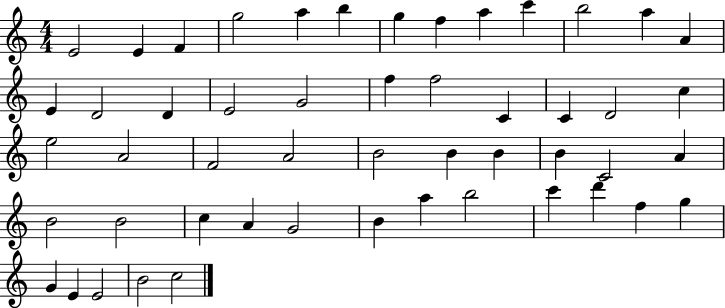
X:1
T:
M:4/4
L:1/8
K:C
E4 E2 F2 | g4 a2 b2 | g2 f2 a2 c'2 | b4 a2 A2 |
E2 D4 D2 | E4 G4 | f2 f4 C2 | C2 D4 c2 |
e4 A4 | F4 A4 | B4 B2 B2 | B2 C4 A2 |
B4 B4 | c2 A2 G4 | B2 a2 b4 | c'2 d'2 f2 g2 |
G2 E2 E4 | B4 c4 |]